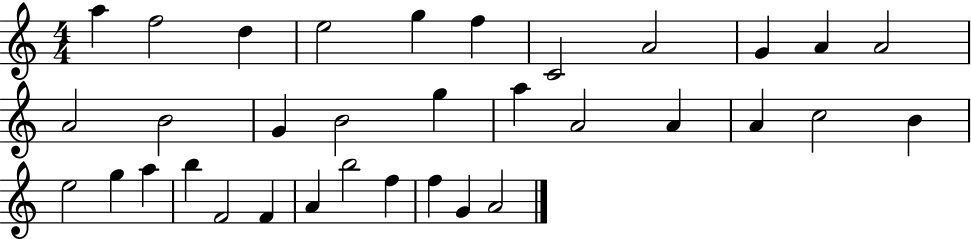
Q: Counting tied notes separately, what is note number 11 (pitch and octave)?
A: A4